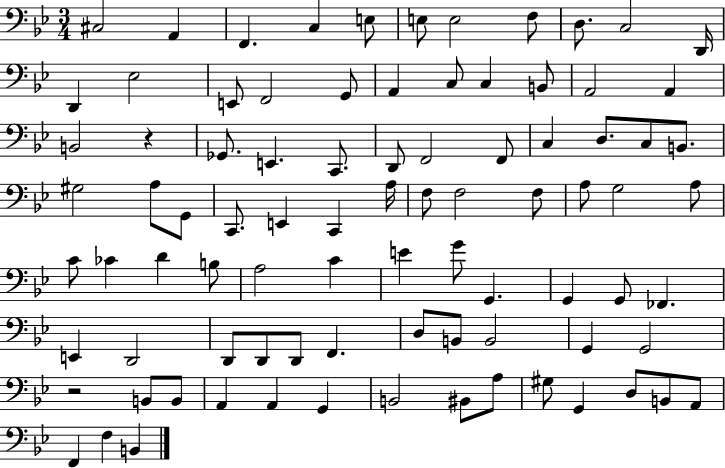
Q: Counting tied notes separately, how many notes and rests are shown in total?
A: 87